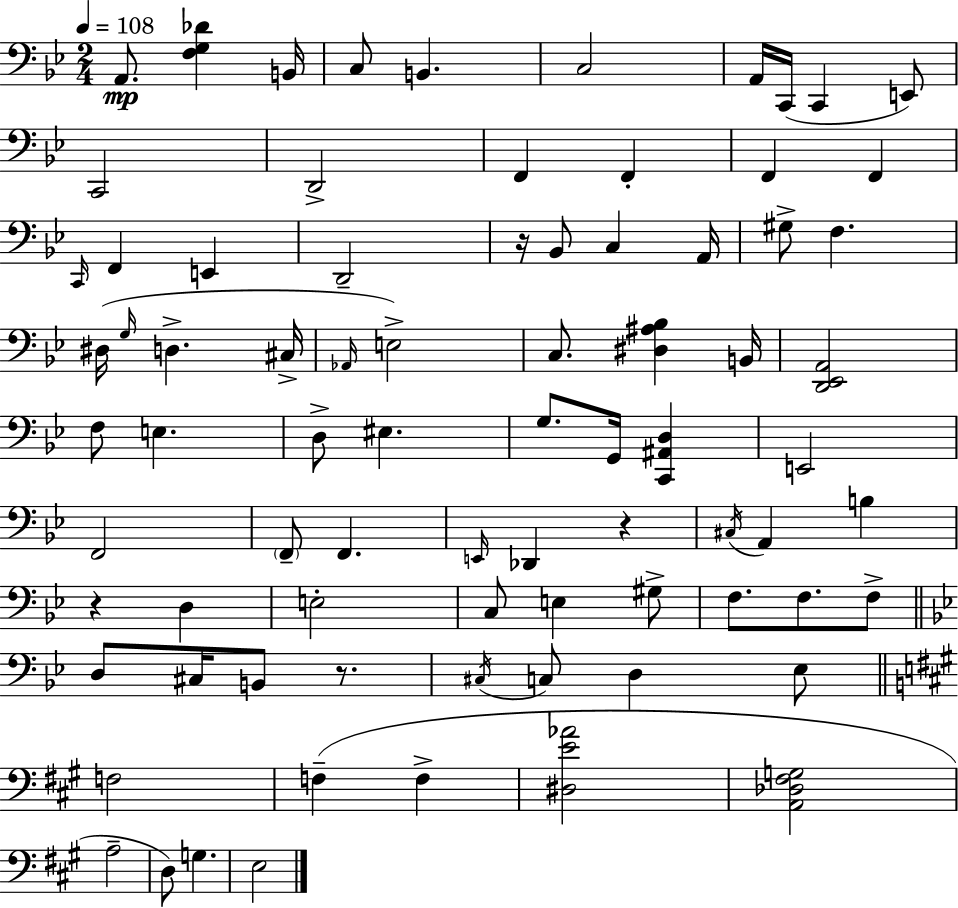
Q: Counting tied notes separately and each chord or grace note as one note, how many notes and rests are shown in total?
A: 79